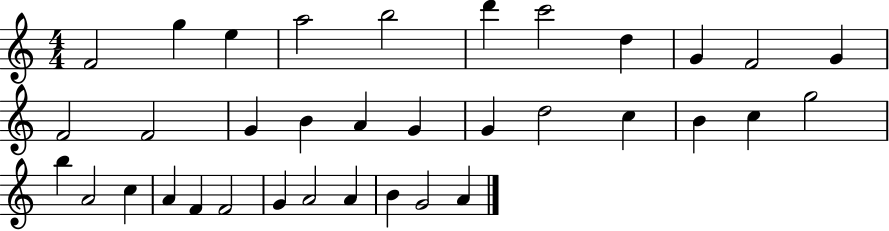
F4/h G5/q E5/q A5/h B5/h D6/q C6/h D5/q G4/q F4/h G4/q F4/h F4/h G4/q B4/q A4/q G4/q G4/q D5/h C5/q B4/q C5/q G5/h B5/q A4/h C5/q A4/q F4/q F4/h G4/q A4/h A4/q B4/q G4/h A4/q